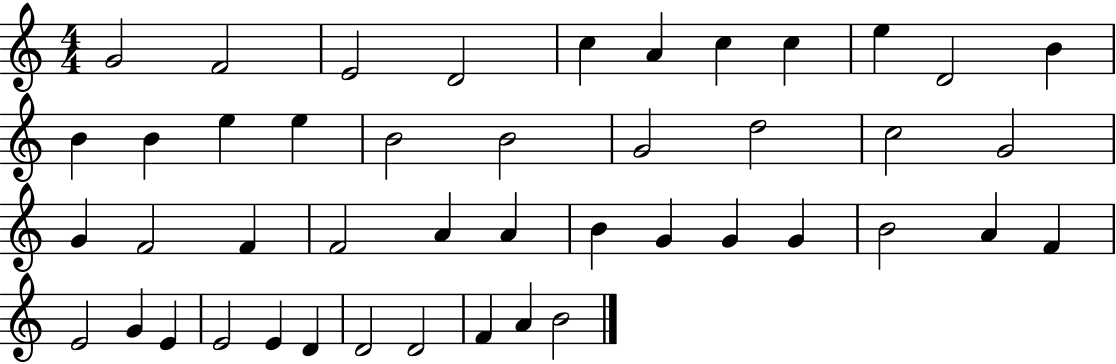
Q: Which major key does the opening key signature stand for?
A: C major